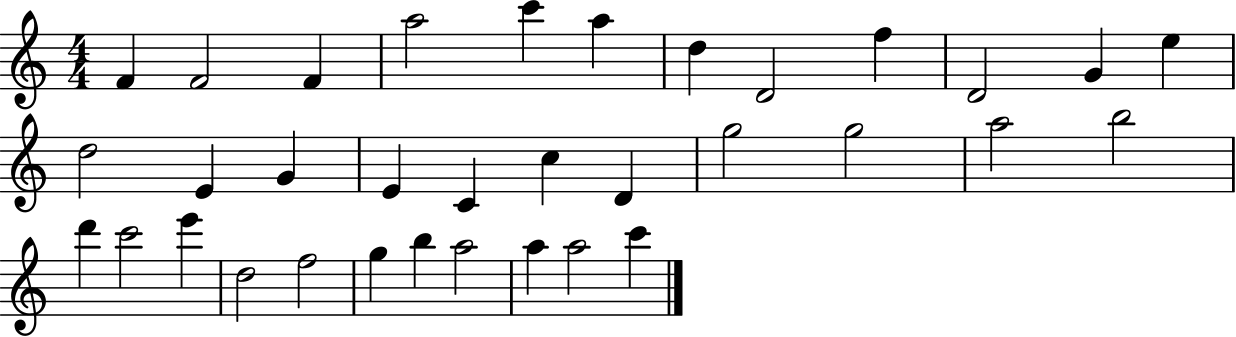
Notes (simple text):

F4/q F4/h F4/q A5/h C6/q A5/q D5/q D4/h F5/q D4/h G4/q E5/q D5/h E4/q G4/q E4/q C4/q C5/q D4/q G5/h G5/h A5/h B5/h D6/q C6/h E6/q D5/h F5/h G5/q B5/q A5/h A5/q A5/h C6/q